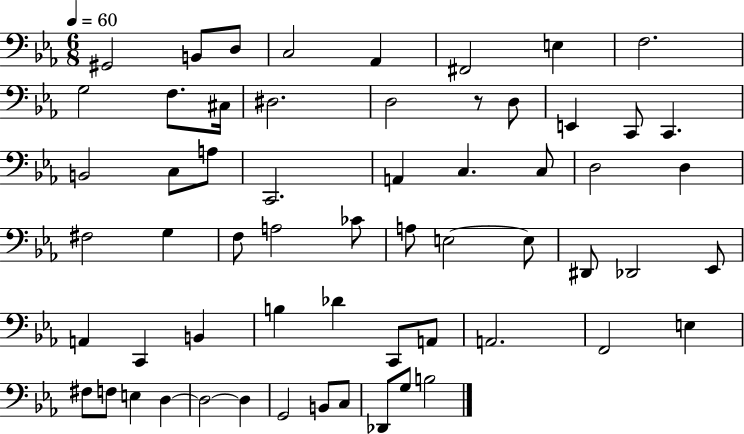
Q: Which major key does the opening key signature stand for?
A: Eb major